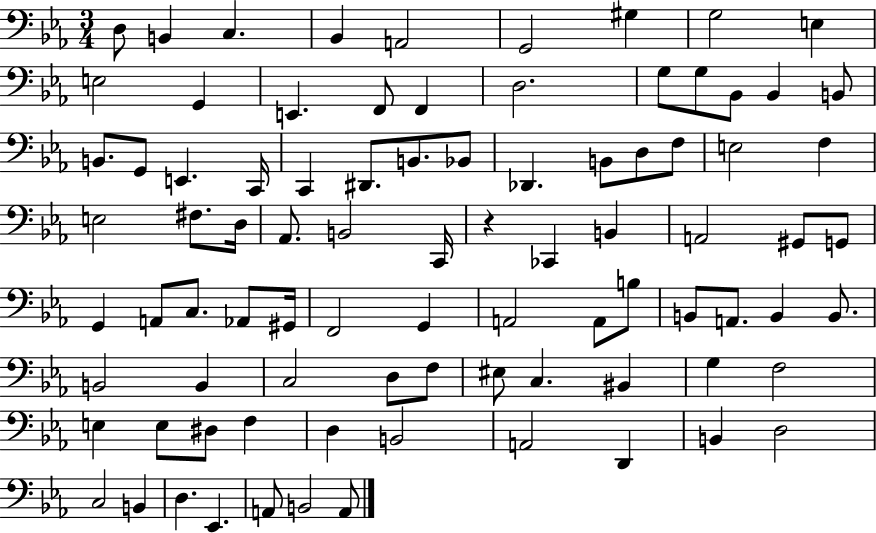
{
  \clef bass
  \numericTimeSignature
  \time 3/4
  \key ees \major
  d8 b,4 c4. | bes,4 a,2 | g,2 gis4 | g2 e4 | \break e2 g,4 | e,4. f,8 f,4 | d2. | g8 g8 bes,8 bes,4 b,8 | \break b,8. g,8 e,4. c,16 | c,4 dis,8. b,8. bes,8 | des,4. b,8 d8 f8 | e2 f4 | \break e2 fis8. d16 | aes,8. b,2 c,16 | r4 ces,4 b,4 | a,2 gis,8 g,8 | \break g,4 a,8 c8. aes,8 gis,16 | f,2 g,4 | a,2 a,8 b8 | b,8 a,8. b,4 b,8. | \break b,2 b,4 | c2 d8 f8 | eis8 c4. bis,4 | g4 f2 | \break e4 e8 dis8 f4 | d4 b,2 | a,2 d,4 | b,4 d2 | \break c2 b,4 | d4. ees,4. | a,8 b,2 a,8 | \bar "|."
}